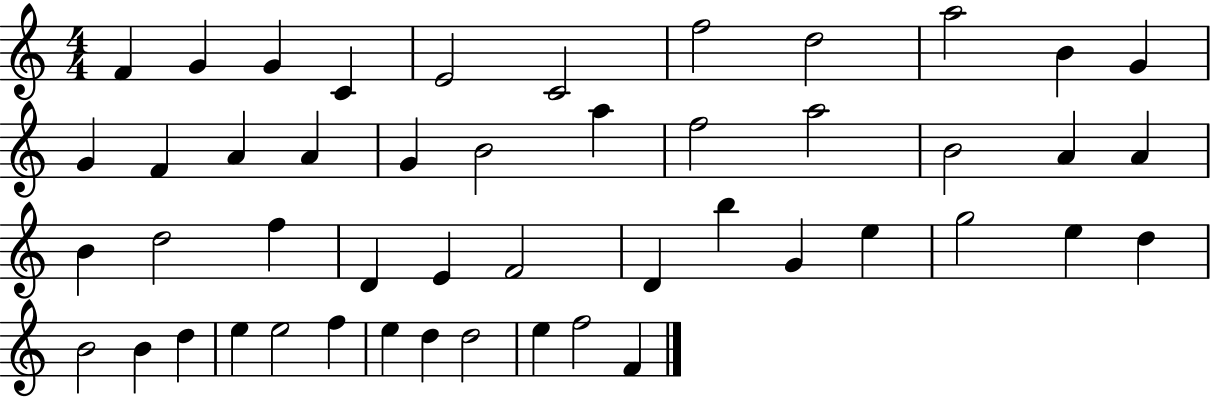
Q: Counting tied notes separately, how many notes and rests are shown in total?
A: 48